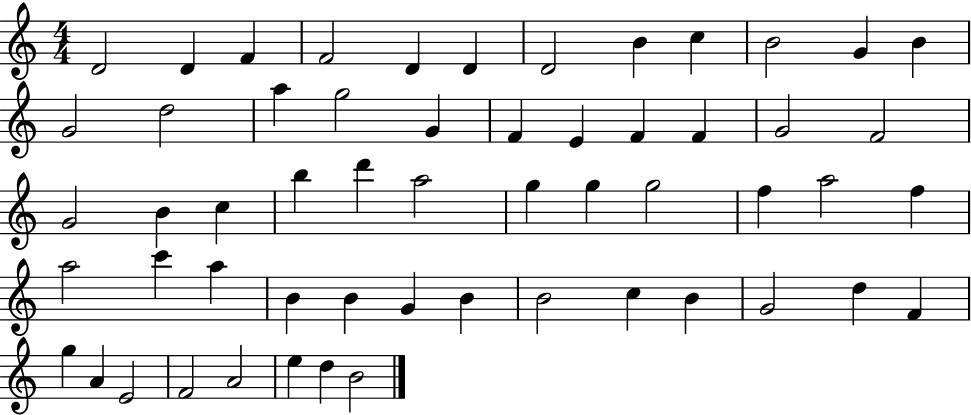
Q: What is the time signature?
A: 4/4